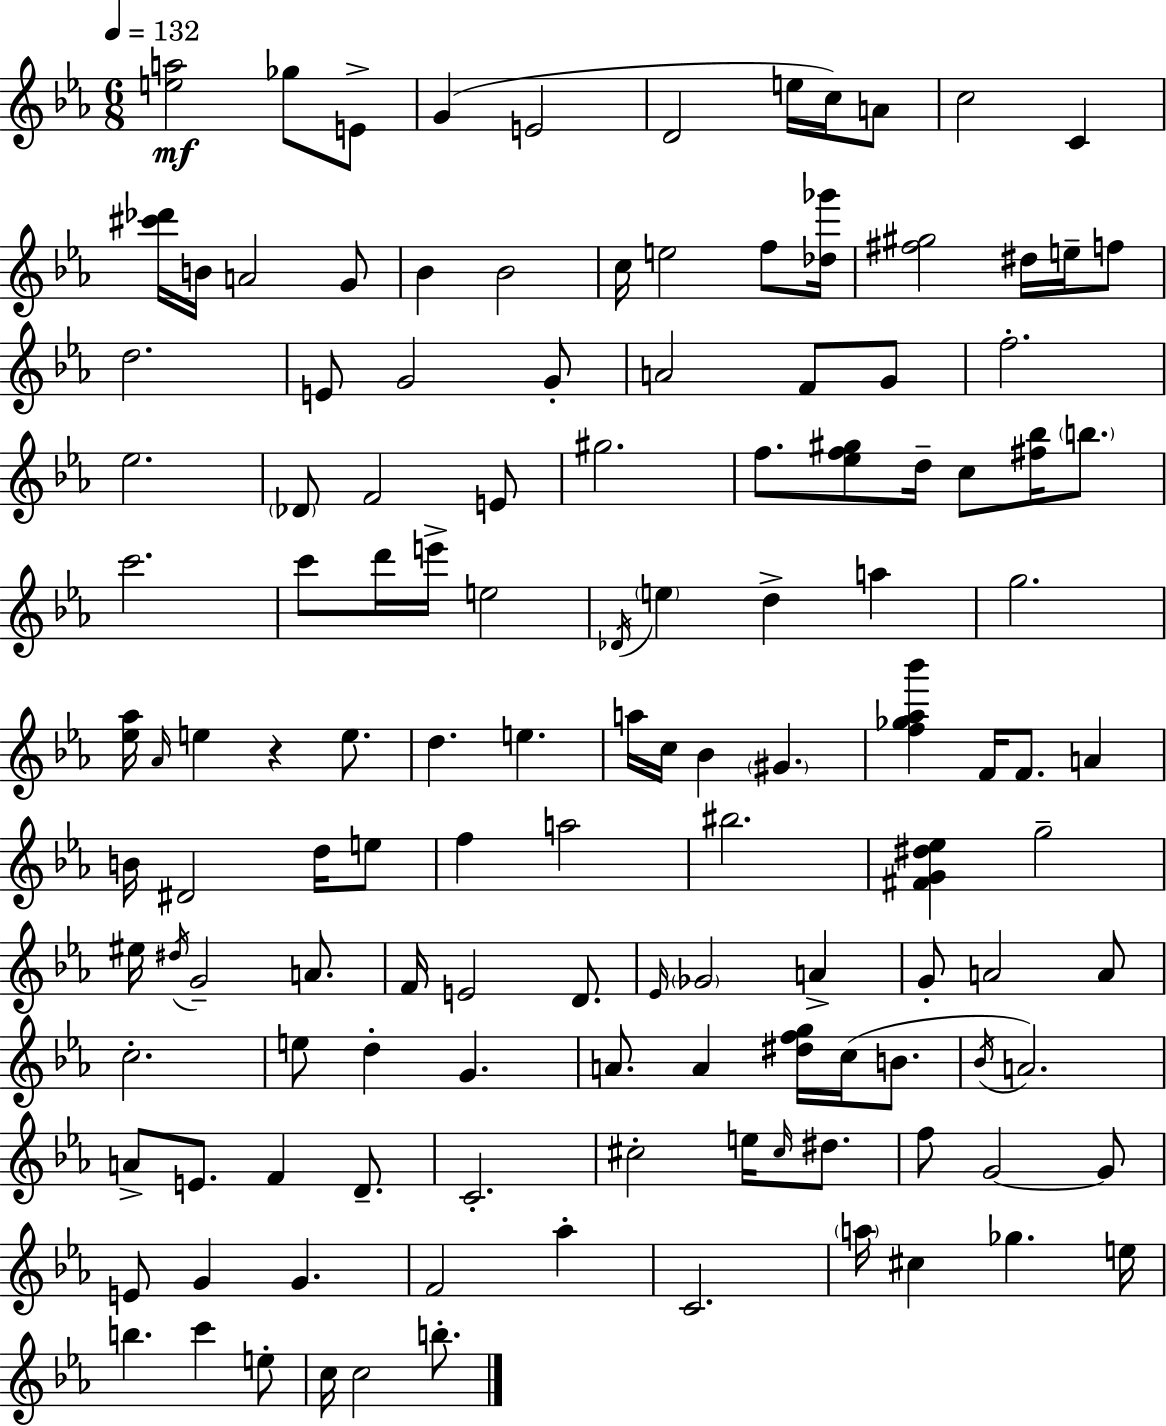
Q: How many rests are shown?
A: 1